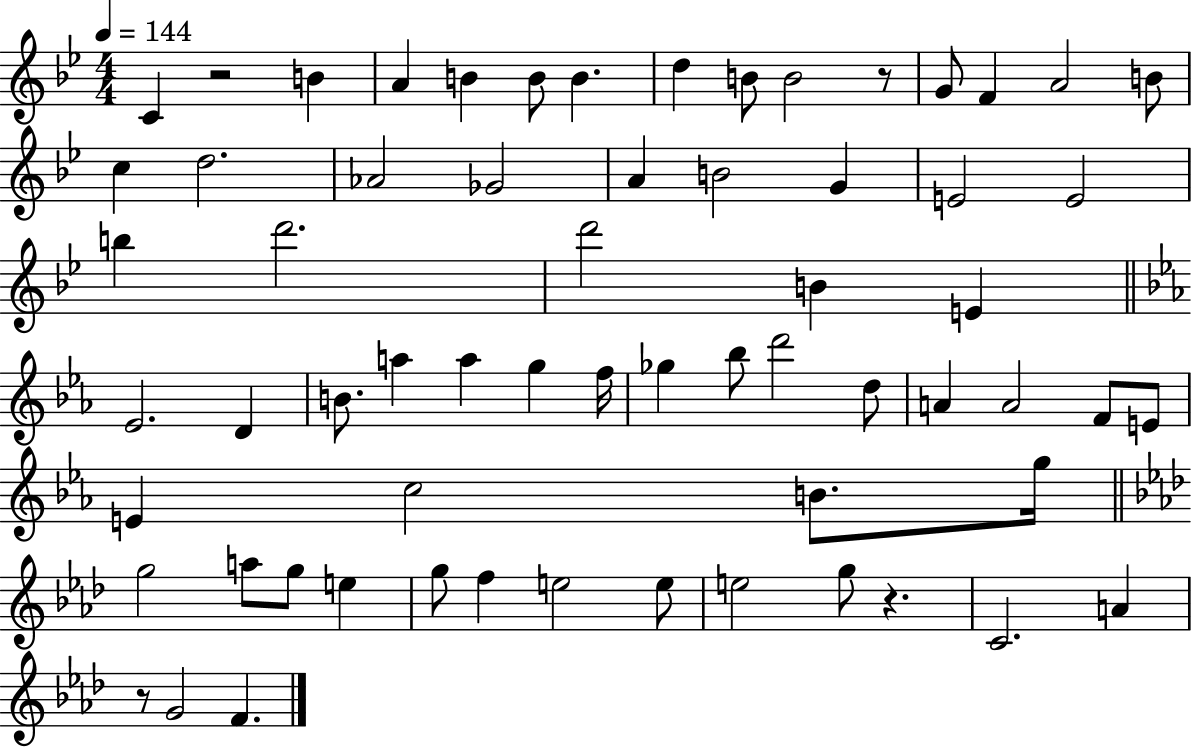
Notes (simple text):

C4/q R/h B4/q A4/q B4/q B4/e B4/q. D5/q B4/e B4/h R/e G4/e F4/q A4/h B4/e C5/q D5/h. Ab4/h Gb4/h A4/q B4/h G4/q E4/h E4/h B5/q D6/h. D6/h B4/q E4/q Eb4/h. D4/q B4/e. A5/q A5/q G5/q F5/s Gb5/q Bb5/e D6/h D5/e A4/q A4/h F4/e E4/e E4/q C5/h B4/e. G5/s G5/h A5/e G5/e E5/q G5/e F5/q E5/h E5/e E5/h G5/e R/q. C4/h. A4/q R/e G4/h F4/q.